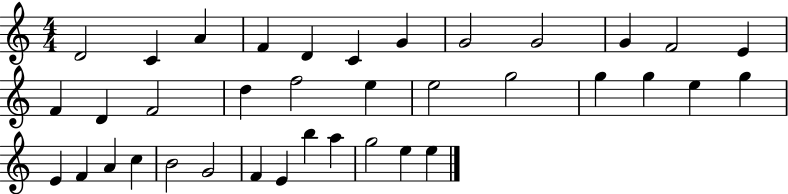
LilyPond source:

{
  \clef treble
  \numericTimeSignature
  \time 4/4
  \key c \major
  d'2 c'4 a'4 | f'4 d'4 c'4 g'4 | g'2 g'2 | g'4 f'2 e'4 | \break f'4 d'4 f'2 | d''4 f''2 e''4 | e''2 g''2 | g''4 g''4 e''4 g''4 | \break e'4 f'4 a'4 c''4 | b'2 g'2 | f'4 e'4 b''4 a''4 | g''2 e''4 e''4 | \break \bar "|."
}